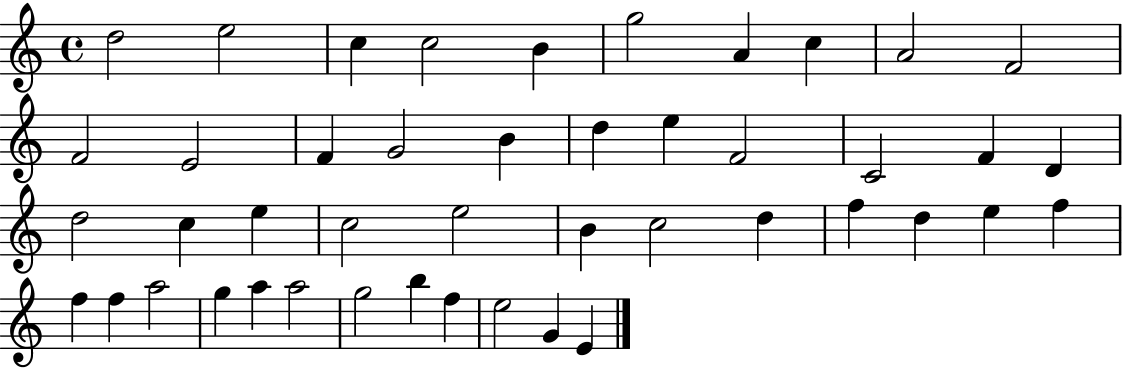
{
  \clef treble
  \time 4/4
  \defaultTimeSignature
  \key c \major
  d''2 e''2 | c''4 c''2 b'4 | g''2 a'4 c''4 | a'2 f'2 | \break f'2 e'2 | f'4 g'2 b'4 | d''4 e''4 f'2 | c'2 f'4 d'4 | \break d''2 c''4 e''4 | c''2 e''2 | b'4 c''2 d''4 | f''4 d''4 e''4 f''4 | \break f''4 f''4 a''2 | g''4 a''4 a''2 | g''2 b''4 f''4 | e''2 g'4 e'4 | \break \bar "|."
}